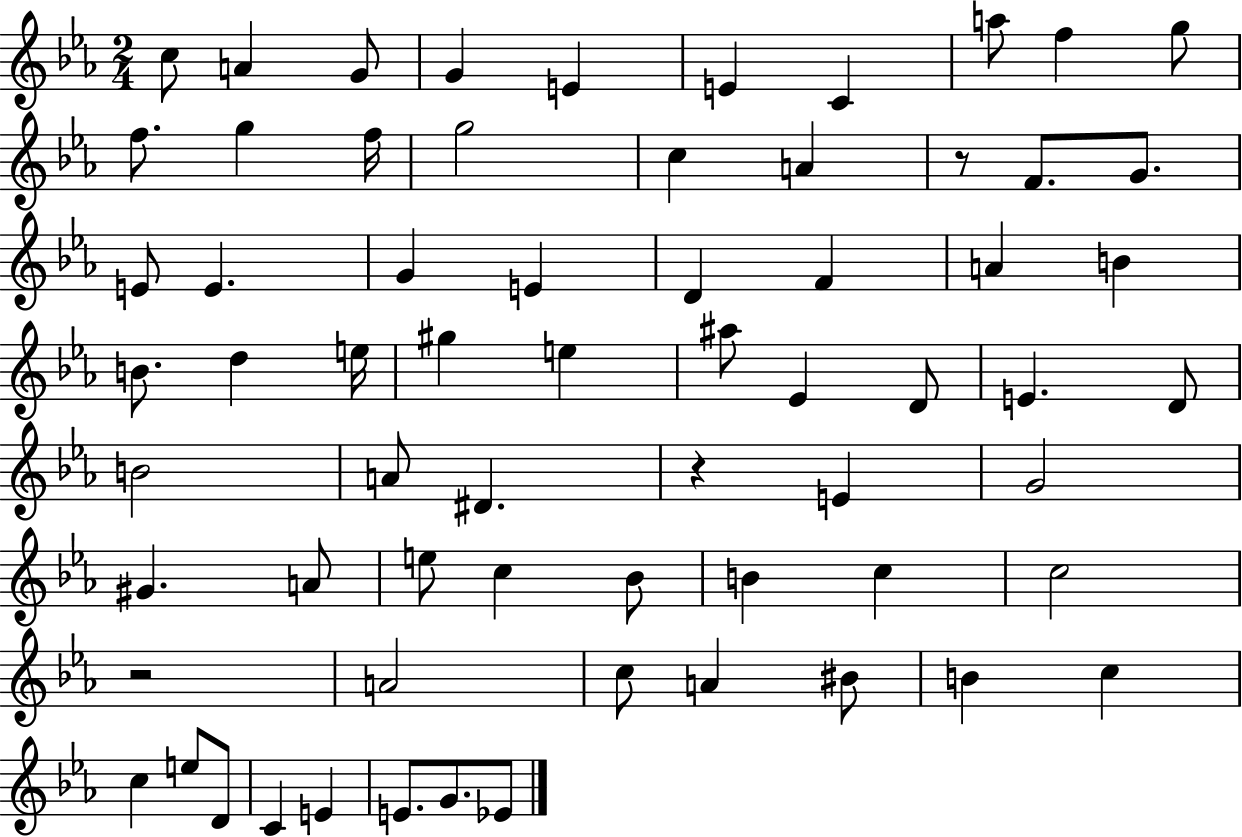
{
  \clef treble
  \numericTimeSignature
  \time 2/4
  \key ees \major
  c''8 a'4 g'8 | g'4 e'4 | e'4 c'4 | a''8 f''4 g''8 | \break f''8. g''4 f''16 | g''2 | c''4 a'4 | r8 f'8. g'8. | \break e'8 e'4. | g'4 e'4 | d'4 f'4 | a'4 b'4 | \break b'8. d''4 e''16 | gis''4 e''4 | ais''8 ees'4 d'8 | e'4. d'8 | \break b'2 | a'8 dis'4. | r4 e'4 | g'2 | \break gis'4. a'8 | e''8 c''4 bes'8 | b'4 c''4 | c''2 | \break r2 | a'2 | c''8 a'4 bis'8 | b'4 c''4 | \break c''4 e''8 d'8 | c'4 e'4 | e'8. g'8. ees'8 | \bar "|."
}